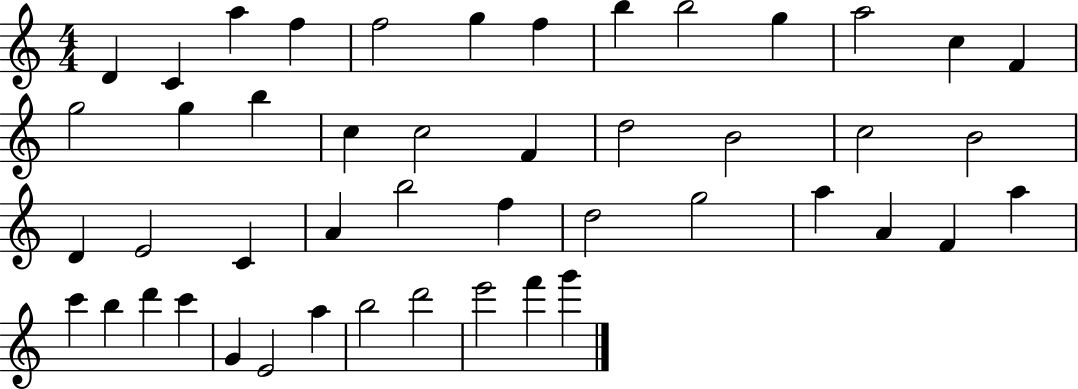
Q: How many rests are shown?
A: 0